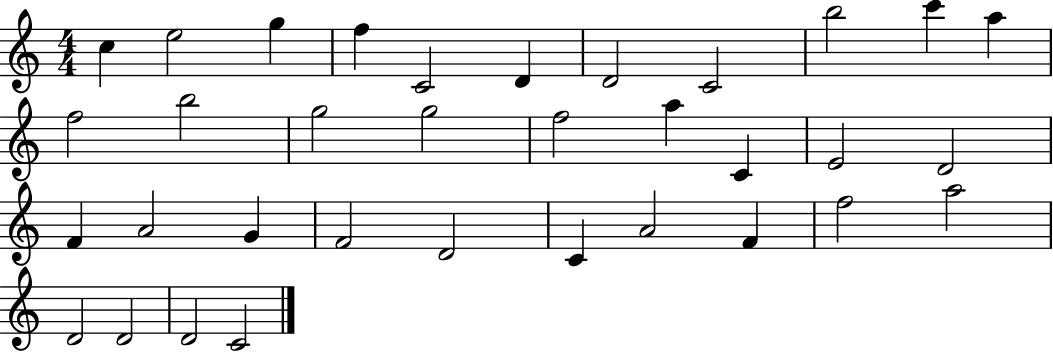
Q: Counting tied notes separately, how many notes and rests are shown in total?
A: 34